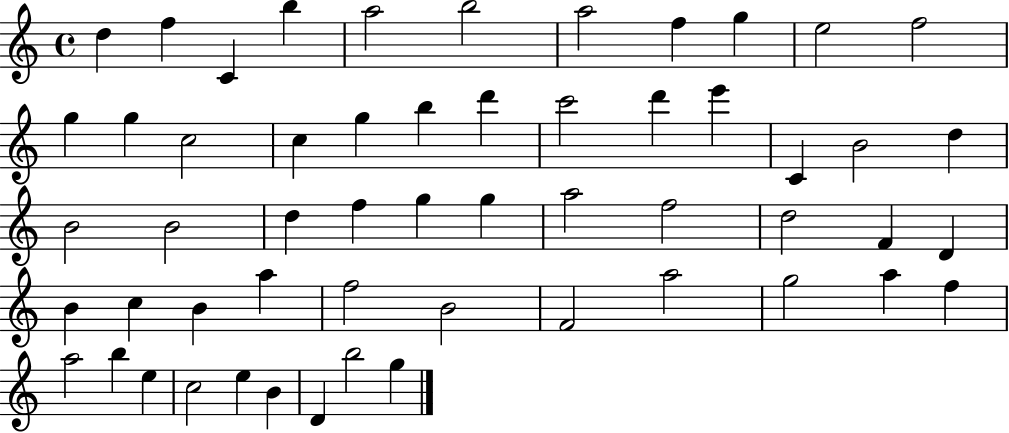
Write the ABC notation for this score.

X:1
T:
M:C
L:1/8
K:C
d2 f2 C2 b2 | a4 b4 | a4 f2 g2 | e4 f4 |
g2 g2 c4 | c2 g2 b2 d'2 | c'4 d'2 e'2 | C2 B4 d2 |
B4 B4 | d2 f2 g2 g2 | a4 f4 | d4 F2 D2 |
B2 c2 B2 a2 | f4 B4 | F4 a4 | g4 a2 f2 |
a4 b2 e2 | c4 e2 B2 | D2 b4 g2 |]